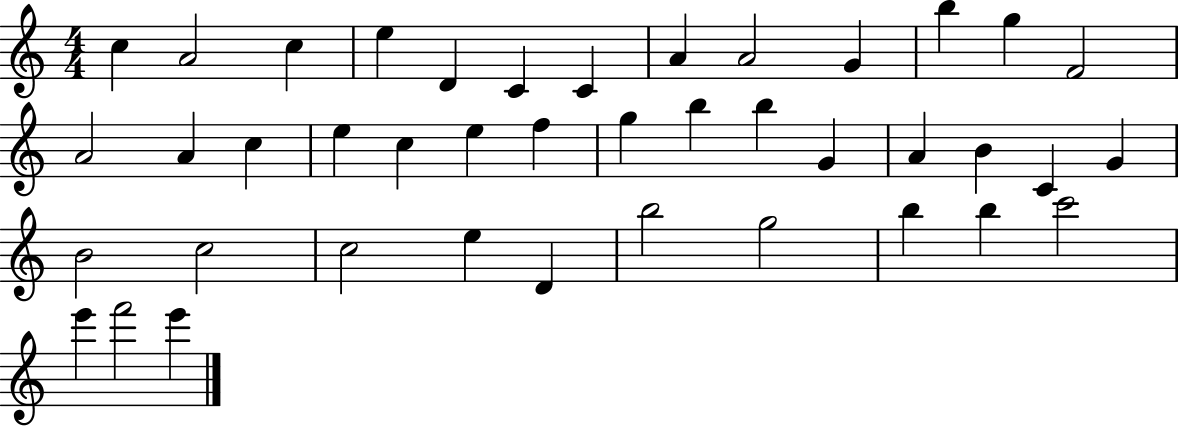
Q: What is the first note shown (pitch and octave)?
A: C5